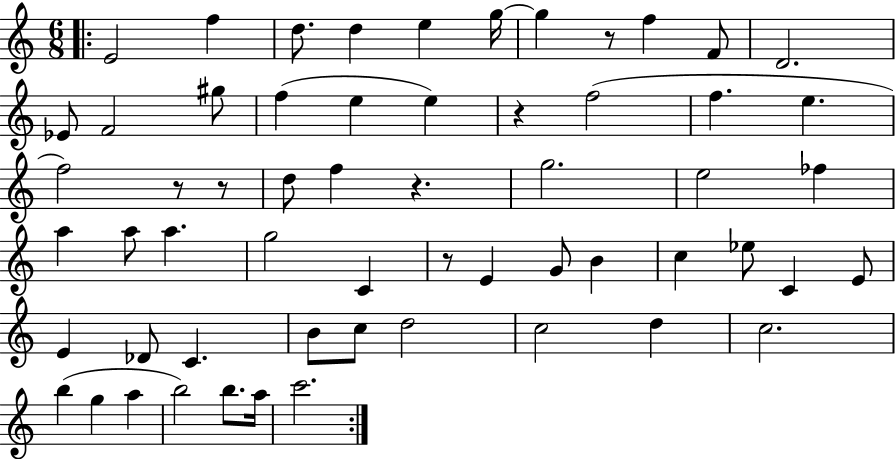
E4/h F5/q D5/e. D5/q E5/q G5/s G5/q R/e F5/q F4/e D4/h. Eb4/e F4/h G#5/e F5/q E5/q E5/q R/q F5/h F5/q. E5/q. F5/h R/e R/e D5/e F5/q R/q. G5/h. E5/h Fb5/q A5/q A5/e A5/q. G5/h C4/q R/e E4/q G4/e B4/q C5/q Eb5/e C4/q E4/e E4/q Db4/e C4/q. B4/e C5/e D5/h C5/h D5/q C5/h. B5/q G5/q A5/q B5/h B5/e. A5/s C6/h.